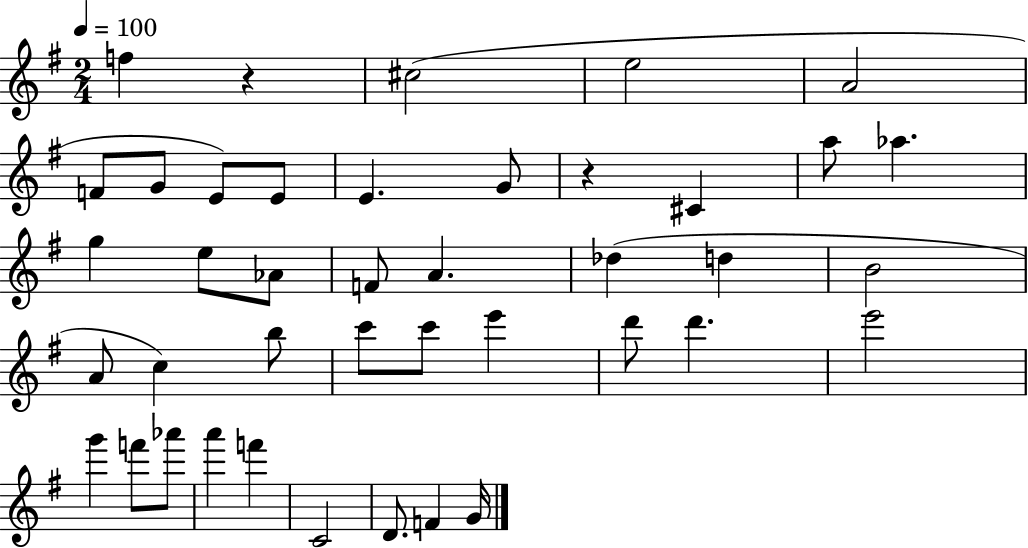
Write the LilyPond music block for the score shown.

{
  \clef treble
  \numericTimeSignature
  \time 2/4
  \key g \major
  \tempo 4 = 100
  f''4 r4 | cis''2( | e''2 | a'2 | \break f'8 g'8 e'8) e'8 | e'4. g'8 | r4 cis'4 | a''8 aes''4. | \break g''4 e''8 aes'8 | f'8 a'4. | des''4( d''4 | b'2 | \break a'8 c''4) b''8 | c'''8 c'''8 e'''4 | d'''8 d'''4. | e'''2 | \break g'''4 f'''8 aes'''8 | a'''4 f'''4 | c'2 | d'8. f'4 g'16 | \break \bar "|."
}